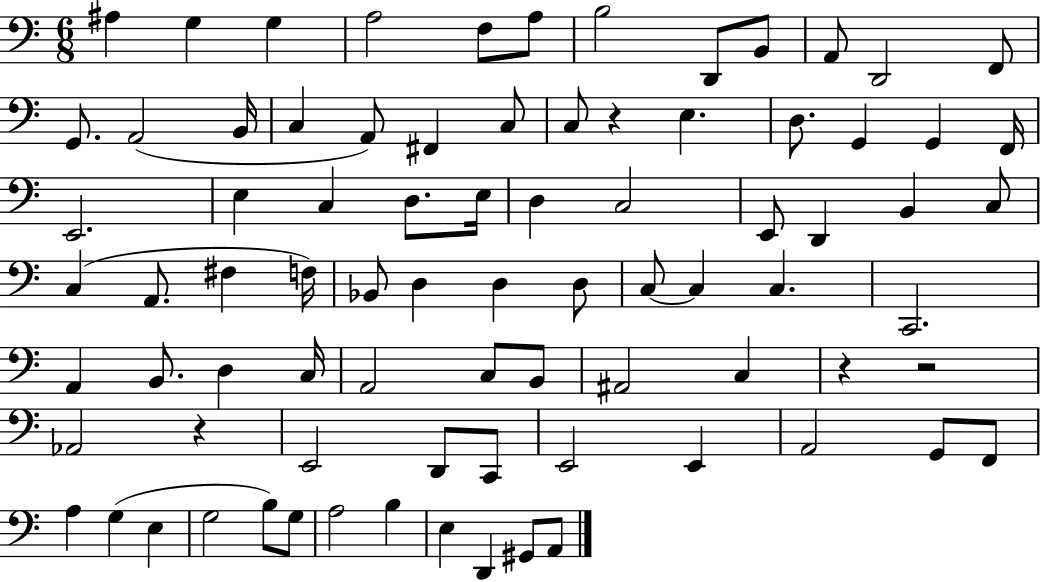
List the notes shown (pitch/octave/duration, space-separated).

A#3/q G3/q G3/q A3/h F3/e A3/e B3/h D2/e B2/e A2/e D2/h F2/e G2/e. A2/h B2/s C3/q A2/e F#2/q C3/e C3/e R/q E3/q. D3/e. G2/q G2/q F2/s E2/h. E3/q C3/q D3/e. E3/s D3/q C3/h E2/e D2/q B2/q C3/e C3/q A2/e. F#3/q F3/s Bb2/e D3/q D3/q D3/e C3/e C3/q C3/q. C2/h. A2/q B2/e. D3/q C3/s A2/h C3/e B2/e A#2/h C3/q R/q R/h Ab2/h R/q E2/h D2/e C2/e E2/h E2/q A2/h G2/e F2/e A3/q G3/q E3/q G3/h B3/e G3/e A3/h B3/q E3/q D2/q G#2/e A2/e